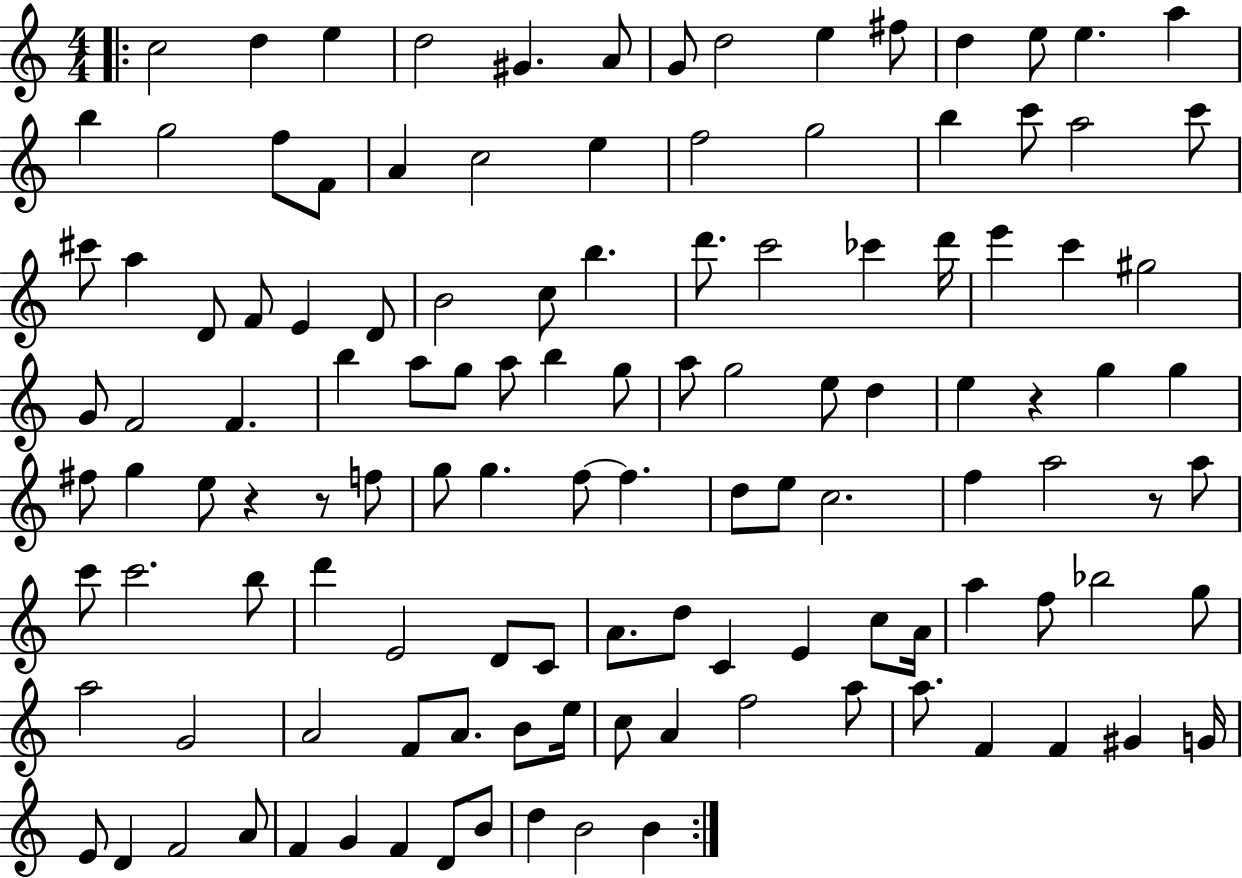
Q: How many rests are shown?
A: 4